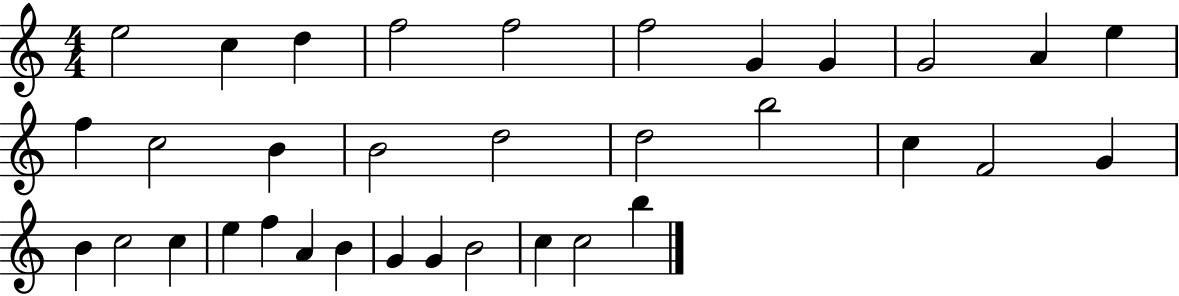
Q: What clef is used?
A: treble